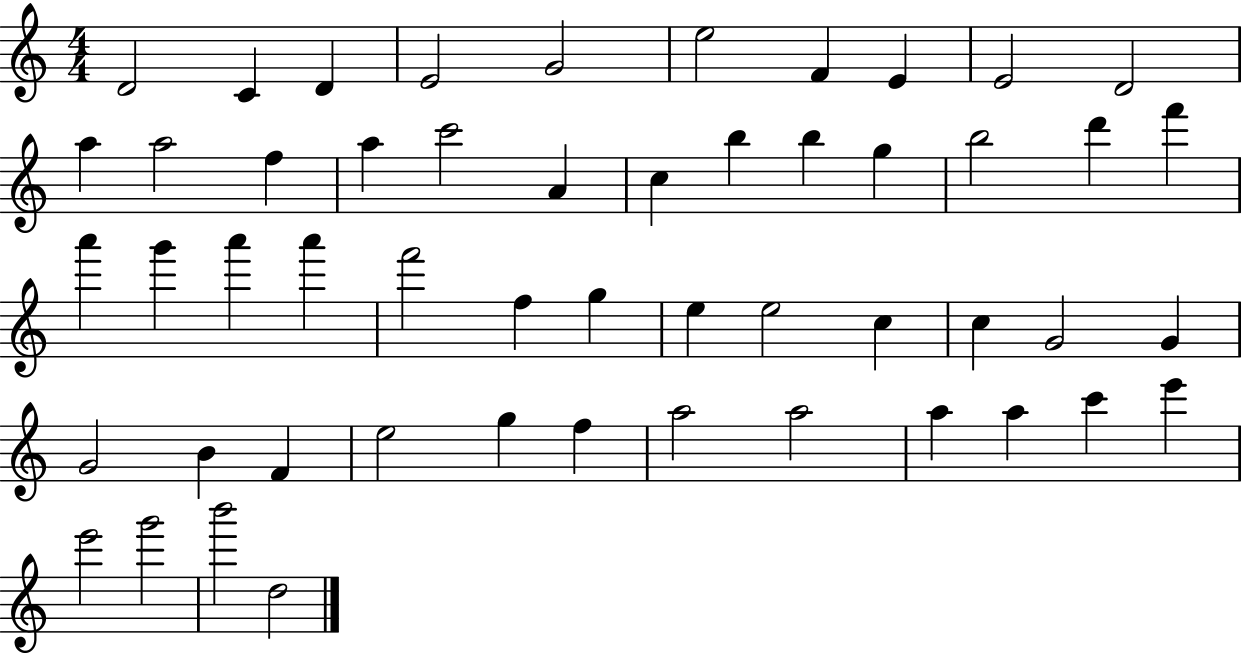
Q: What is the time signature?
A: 4/4